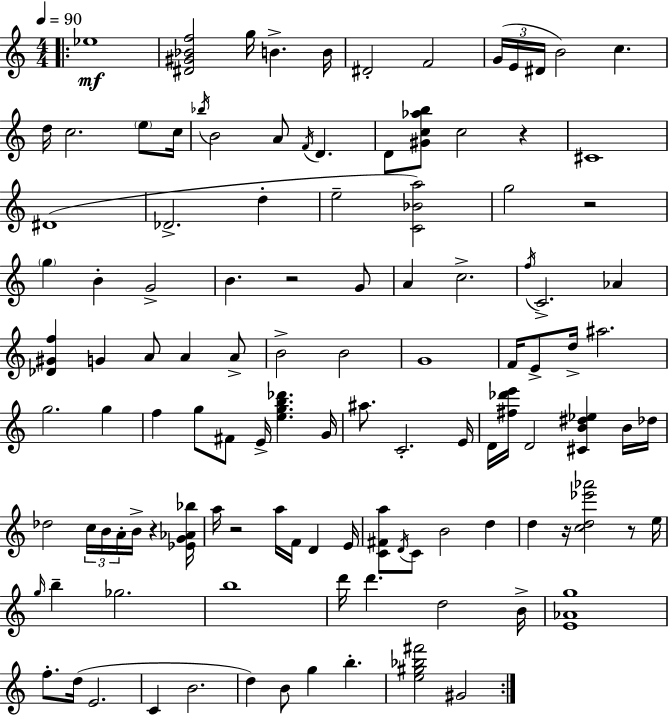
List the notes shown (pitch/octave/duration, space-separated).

Eb5/w [D#4,G#4,Bb4,F5]/h G5/s B4/q. B4/s D#4/h F4/h 3(G4/s E4/s D#4/s) B4/h C5/q. D5/s C5/h. E5/e C5/s {Bb5/s} B4/h A4/e {F4/s} D4/q. D4/e [G#4,C5,Ab5,B5]/e C5/h R/q C#4/w D#4/w Db4/h. D5/q E5/h [C4,Bb4,A5]/h G5/h R/h G5/q B4/q G4/h B4/q. R/h G4/e A4/q C5/h. {F5/s} C4/h. Ab4/q [Db4,G#4,F5]/q G4/q A4/e A4/q A4/e B4/h B4/h G4/w F4/s E4/e D5/s A#5/h. G5/h. G5/q F5/q G5/e F#4/e E4/s [E5,G5,B5,Db6]/q. G4/s A#5/e. C4/h. E4/s D4/s [F#5,Db6,E6]/s D4/h [C#4,B4,D#5,Eb5]/q B4/s Db5/s Db5/h 3(C5/s B4/s A4/s) B4/s R/q [Eb4,G4,Ab4,Bb5]/s A5/s R/h A5/s F4/s D4/q E4/s [C4,F#4,A5]/e {D4/s} C4/e B4/h D5/q D5/q R/s [C5,D5,Eb6,Ab6]/h R/e E5/s {G5/s} B5/q Gb5/h. B5/w D6/s D6/q. D5/h B4/s [E4,Ab4,G5]/w F5/e. D5/s E4/h. C4/q B4/h. D5/q B4/e G5/q B5/q. [E5,G#5,Bb5,F#6]/h G#4/h